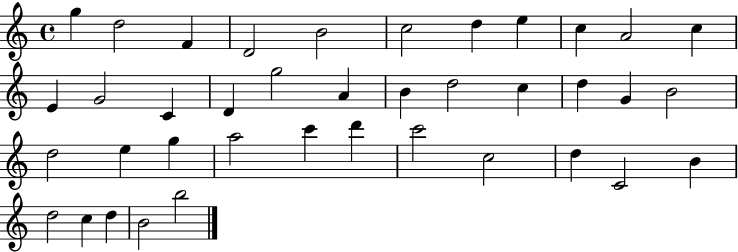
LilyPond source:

{
  \clef treble
  \time 4/4
  \defaultTimeSignature
  \key c \major
  g''4 d''2 f'4 | d'2 b'2 | c''2 d''4 e''4 | c''4 a'2 c''4 | \break e'4 g'2 c'4 | d'4 g''2 a'4 | b'4 d''2 c''4 | d''4 g'4 b'2 | \break d''2 e''4 g''4 | a''2 c'''4 d'''4 | c'''2 c''2 | d''4 c'2 b'4 | \break d''2 c''4 d''4 | b'2 b''2 | \bar "|."
}